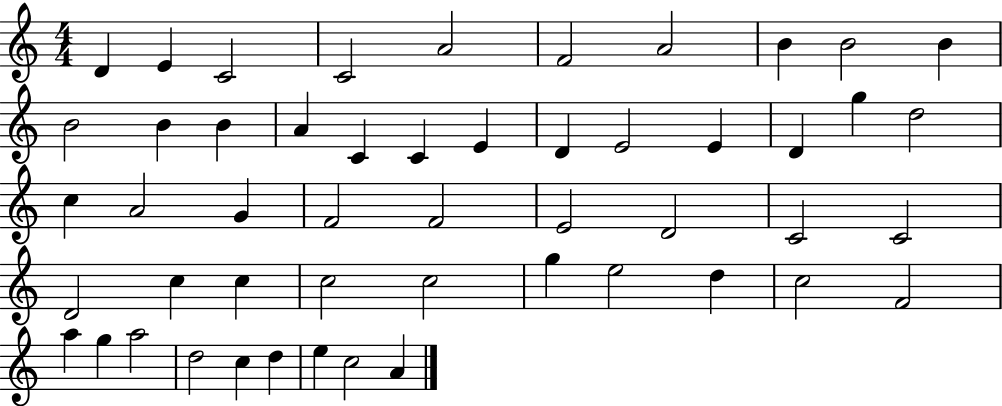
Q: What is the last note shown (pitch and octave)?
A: A4